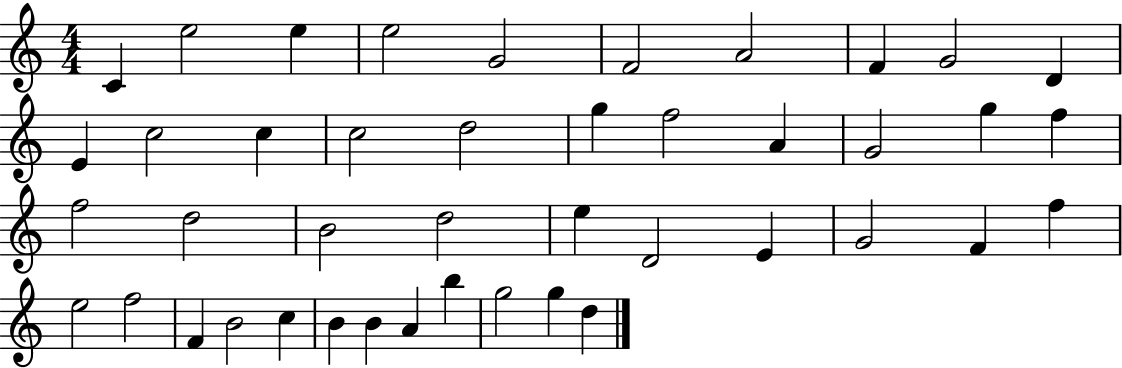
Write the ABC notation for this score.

X:1
T:
M:4/4
L:1/8
K:C
C2 e4 e2 | e4 G4 | F4 A4 | F2 G4 D2 |
E2 c4 c2 | c4 d4 | g2 f4 A2 | G4 g2 f2 |
f4 d4 | B4 d4 | e2 D4 E2 | G4 F2 f2 |
e4 f4 | F2 B4 c2 | B2 B2 A2 b2 | g4 g2 d2 |]